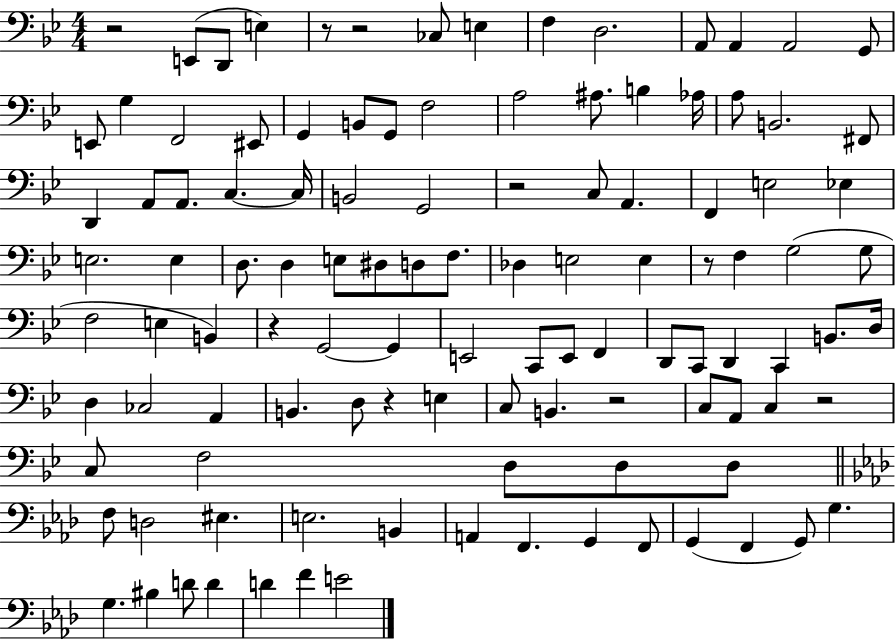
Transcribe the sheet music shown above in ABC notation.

X:1
T:
M:4/4
L:1/8
K:Bb clef=bass
z4 (=E,, D,, =E,2) | z z4 _C, =E,2 | F,2 D,6 | A,, A,,2 A,,4 G,, |
=E,, G,2 F,,4 ^E,, | G,,2 =B,, G,, F,4 | A,4 ^A,3/2 =B,2 _A,/2 | A, =B,,6 ^F,, |
D,,2 A,, A,,3/2 C,3- C,/2 | =B,,4 G,,4 | z4 C, A,,3 | F,,2 =E,4 _E,2 |
=E,6 =E,2 | D,3/2 D,2 =E, ^D, =D, F,3/2 | _D,2 =E,4 =E,2 | z F,2 (G,4 G, |
F,4 =E,2 =B,,2) | z2 G,,4- G,,2 | =E,,4 C,, =E,, F,,2 | D,, C,, D,,2 C,,2 =B,,3/2 D,/2 |
D,2 _C,4 A,,2 | =B,,3 D, z2 =E,2 | C, =B,,3 z4 | C, A,, C,2 z4 |
C, F,4 D, D, D, ||
K:Ab clef=bass
F, =D,4 ^E,3 | =E,6 =B,,2 | =A,,2 F,,3 G,,2 F,, | (G,,2 F,,2 G,,) G,3 |
G,3 ^B,2 =D =D2 | =D2 F2 =E4 |]